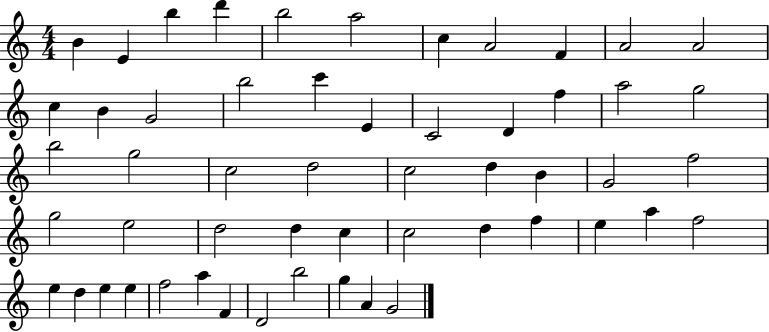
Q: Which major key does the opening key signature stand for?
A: C major